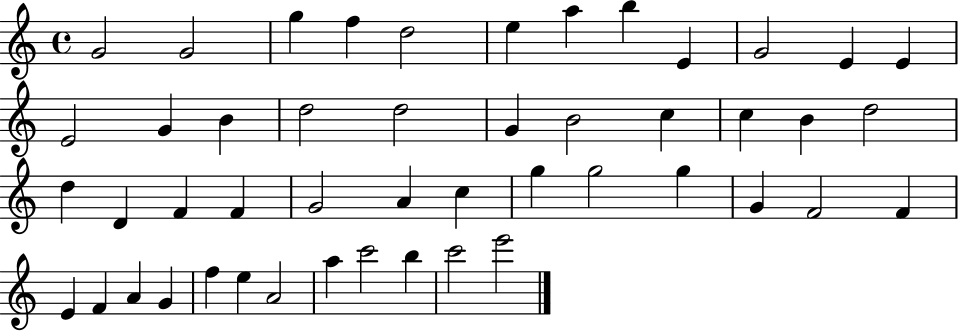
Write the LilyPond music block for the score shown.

{
  \clef treble
  \time 4/4
  \defaultTimeSignature
  \key c \major
  g'2 g'2 | g''4 f''4 d''2 | e''4 a''4 b''4 e'4 | g'2 e'4 e'4 | \break e'2 g'4 b'4 | d''2 d''2 | g'4 b'2 c''4 | c''4 b'4 d''2 | \break d''4 d'4 f'4 f'4 | g'2 a'4 c''4 | g''4 g''2 g''4 | g'4 f'2 f'4 | \break e'4 f'4 a'4 g'4 | f''4 e''4 a'2 | a''4 c'''2 b''4 | c'''2 e'''2 | \break \bar "|."
}